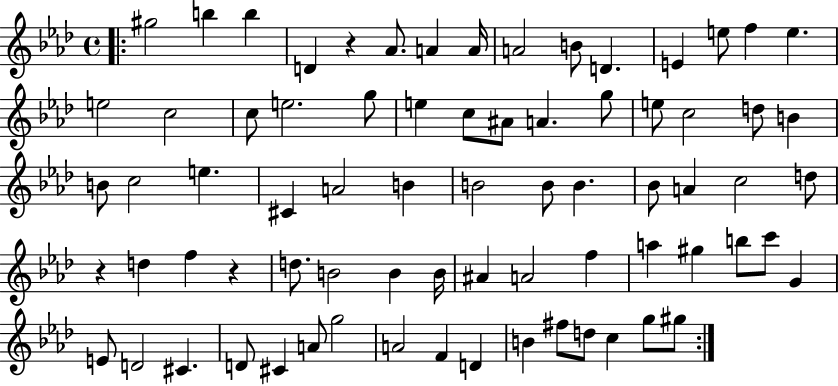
G#5/h B5/q B5/q D4/q R/q Ab4/e. A4/q A4/s A4/h B4/e D4/q. E4/q E5/e F5/q E5/q. E5/h C5/h C5/e E5/h. G5/e E5/q C5/e A#4/e A4/q. G5/e E5/e C5/h D5/e B4/q B4/e C5/h E5/q. C#4/q A4/h B4/q B4/h B4/e B4/q. Bb4/e A4/q C5/h D5/e R/q D5/q F5/q R/q D5/e. B4/h B4/q B4/s A#4/q A4/h F5/q A5/q G#5/q B5/e C6/e G4/q E4/e D4/h C#4/q. D4/e C#4/q A4/e G5/h A4/h F4/q D4/q B4/q F#5/e D5/e C5/q G5/e G#5/e